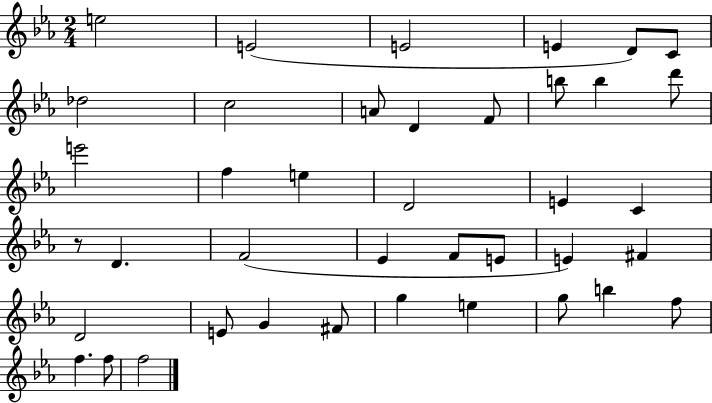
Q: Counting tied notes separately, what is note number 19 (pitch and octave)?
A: E4